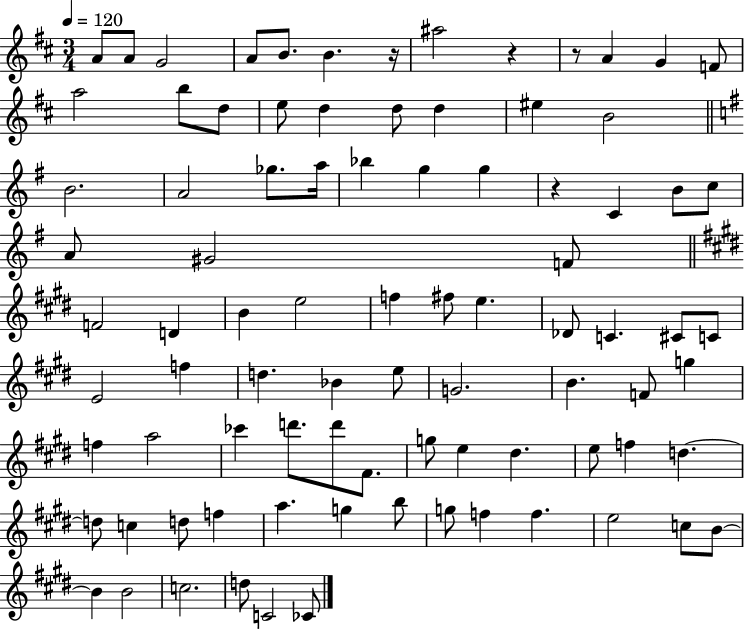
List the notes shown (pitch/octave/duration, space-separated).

A4/e A4/e G4/h A4/e B4/e. B4/q. R/s A#5/h R/q R/e A4/q G4/q F4/e A5/h B5/e D5/e E5/e D5/q D5/e D5/q E#5/q B4/h B4/h. A4/h Gb5/e. A5/s Bb5/q G5/q G5/q R/q C4/q B4/e C5/e A4/e G#4/h F4/e F4/h D4/q B4/q E5/h F5/q F#5/e E5/q. Db4/e C4/q. C#4/e C4/e E4/h F5/q D5/q. Bb4/q E5/e G4/h. B4/q. F4/e G5/q F5/q A5/h Cb6/q D6/e. D6/e F#4/e. G5/e E5/q D#5/q. E5/e F5/q D5/q. D5/e C5/q D5/e F5/q A5/q. G5/q B5/e G5/e F5/q F5/q. E5/h C5/e B4/e B4/q B4/h C5/h. D5/e C4/h Cb4/e